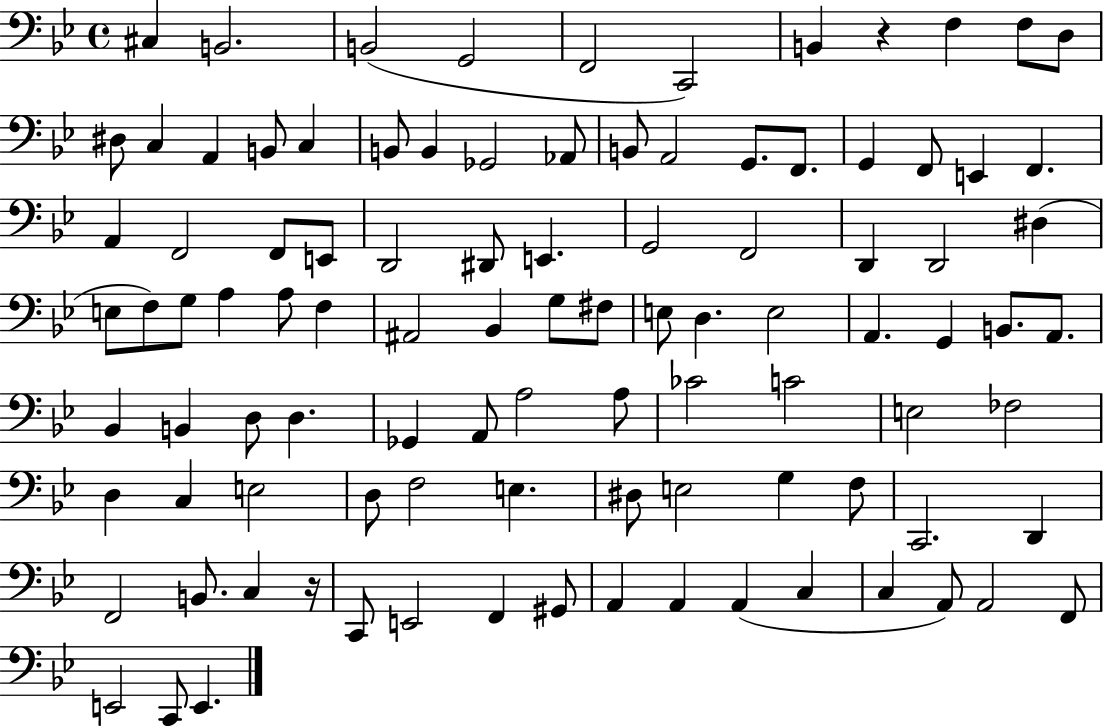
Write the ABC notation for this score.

X:1
T:
M:C
L:1/8
K:Bb clef=bass
^C,2 =B,,6 | (=B,,4 G,,4 | F,,4 C,,4) | =B,,2 z2 F,2 F, D, |
^D, C,2 A,,2 =B,, C,2 | =B,, =B,,2 _G,,4 _A,, | =B,, A,,4 G,,3/2 F,,3/2 | G,,2 F,, =E,,2 F,,3 |
A,,2 F,,4 F,, =E,, | D,,4 ^D,, =E,,3 | G,,4 F,,4 | D,,2 D,,4 (^D,2 |
=E, F,) G, A,2 A, F,2 | ^A,,4 B,,2 G, ^F, | =E, D,3 =E,4 | A,,3 G,,2 =B,,3/2 A,,3/2 |
B,,2 =B,,2 D, D,3 | _G,,2 A,, A,4 A, | _C4 =C4 | =E,4 _F,4 |
D,2 C,2 =E,4 | D, F,4 =E,3 | ^D, =E,4 G,2 F, | C,,6 D,,2 |
F,,4 =B,,3/2 C,2 z/2 | C,, =E,,4 F,,2 ^G,, | A,,2 A,,2 (A,,2 C,2 | C,2 A,,) A,,4 F,, |
=E,,4 C,, =E,,3 |]